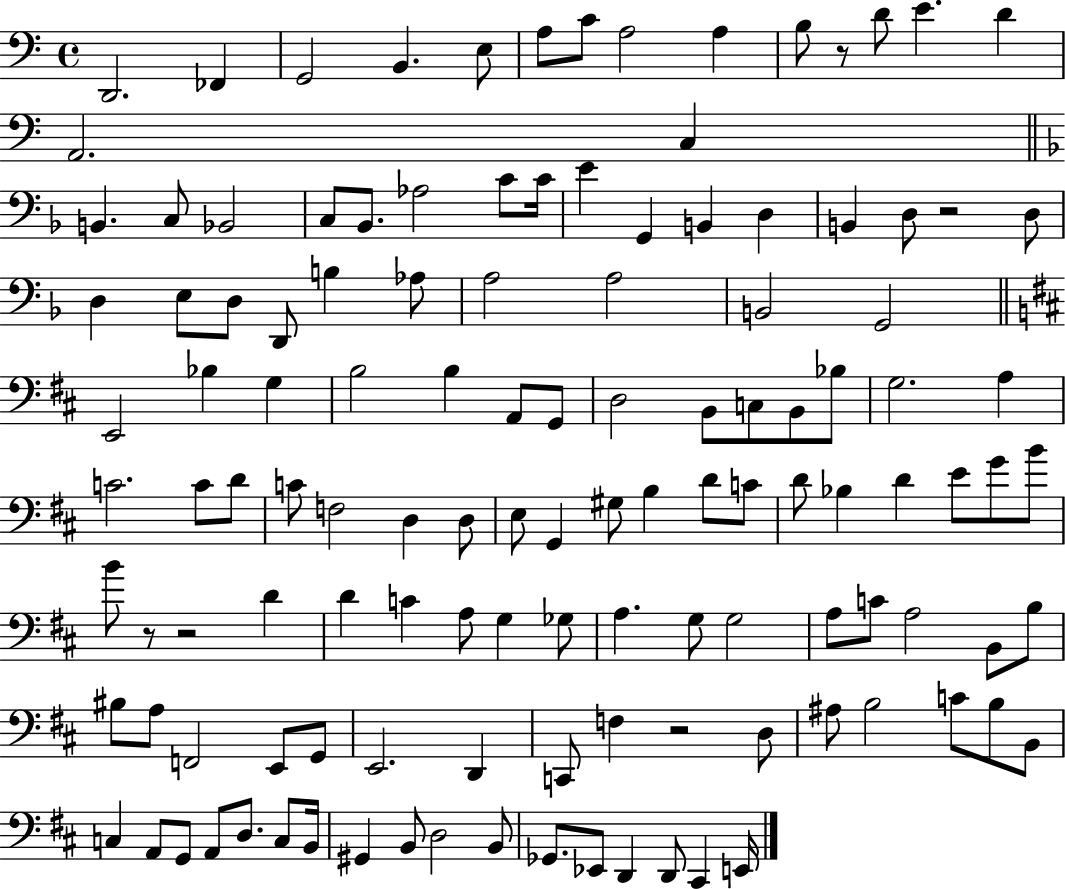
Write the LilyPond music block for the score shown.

{
  \clef bass
  \time 4/4
  \defaultTimeSignature
  \key c \major
  d,2. fes,4 | g,2 b,4. e8 | a8 c'8 a2 a4 | b8 r8 d'8 e'4. d'4 | \break a,2. c4 | \bar "||" \break \key f \major b,4. c8 bes,2 | c8 bes,8. aes2 c'8 c'16 | e'4 g,4 b,4 d4 | b,4 d8 r2 d8 | \break d4 e8 d8 d,8 b4 aes8 | a2 a2 | b,2 g,2 | \bar "||" \break \key d \major e,2 bes4 g4 | b2 b4 a,8 g,8 | d2 b,8 c8 b,8 bes8 | g2. a4 | \break c'2. c'8 d'8 | c'8 f2 d4 d8 | e8 g,4 gis8 b4 d'8 c'8 | d'8 bes4 d'4 e'8 g'8 b'8 | \break b'8 r8 r2 d'4 | d'4 c'4 a8 g4 ges8 | a4. g8 g2 | a8 c'8 a2 b,8 b8 | \break bis8 a8 f,2 e,8 g,8 | e,2. d,4 | c,8 f4 r2 d8 | ais8 b2 c'8 b8 b,8 | \break c4 a,8 g,8 a,8 d8. c8 b,16 | gis,4 b,8 d2 b,8 | ges,8. ees,8 d,4 d,8 cis,4 e,16 | \bar "|."
}